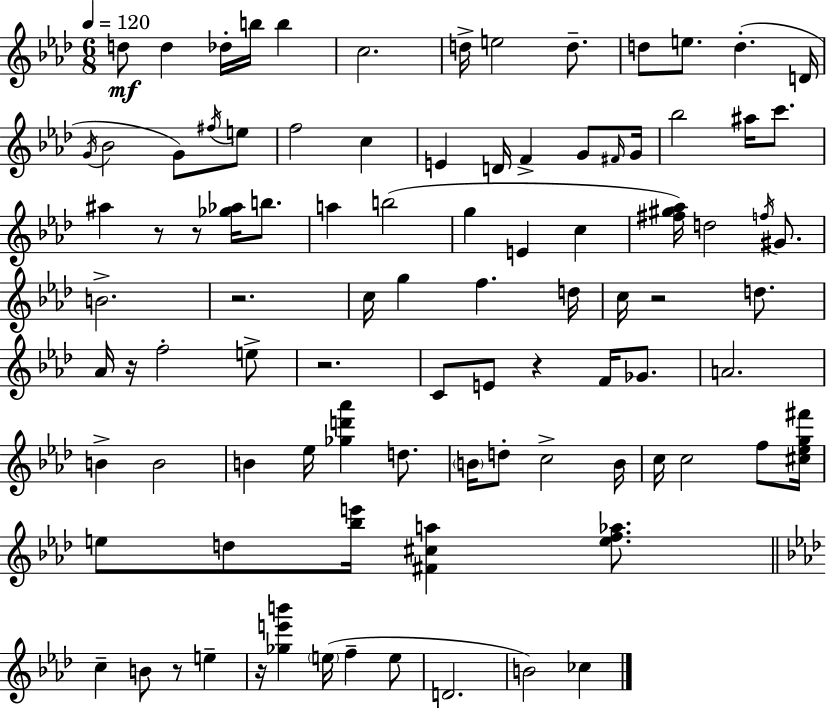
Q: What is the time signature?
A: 6/8